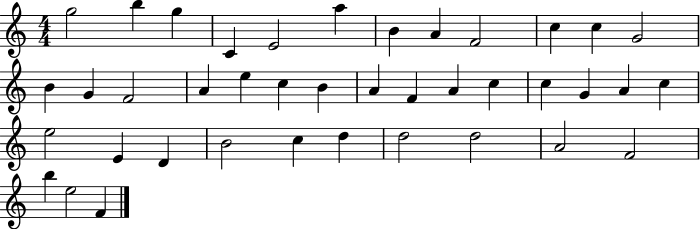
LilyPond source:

{
  \clef treble
  \numericTimeSignature
  \time 4/4
  \key c \major
  g''2 b''4 g''4 | c'4 e'2 a''4 | b'4 a'4 f'2 | c''4 c''4 g'2 | \break b'4 g'4 f'2 | a'4 e''4 c''4 b'4 | a'4 f'4 a'4 c''4 | c''4 g'4 a'4 c''4 | \break e''2 e'4 d'4 | b'2 c''4 d''4 | d''2 d''2 | a'2 f'2 | \break b''4 e''2 f'4 | \bar "|."
}